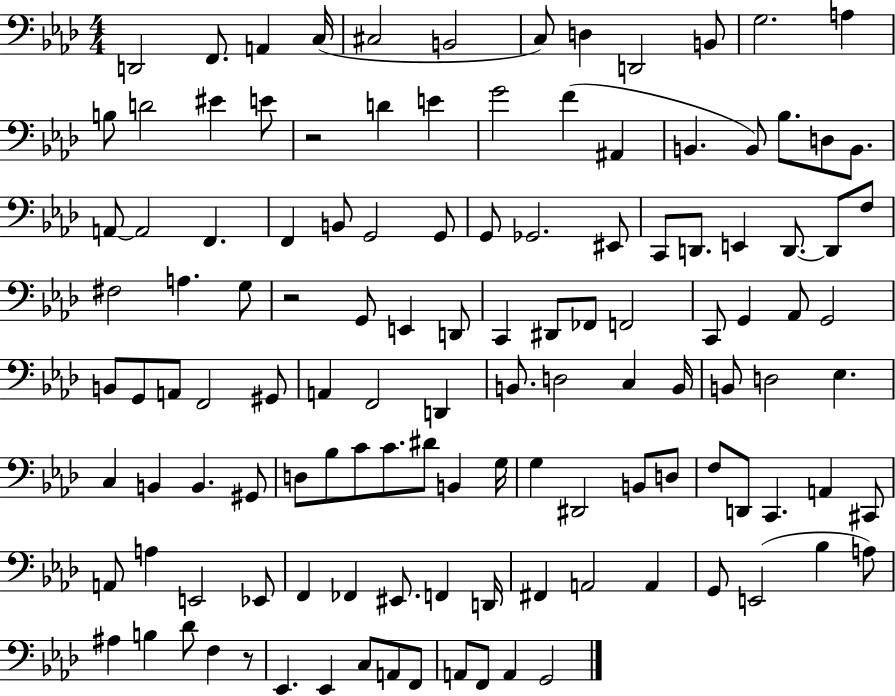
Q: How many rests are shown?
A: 3